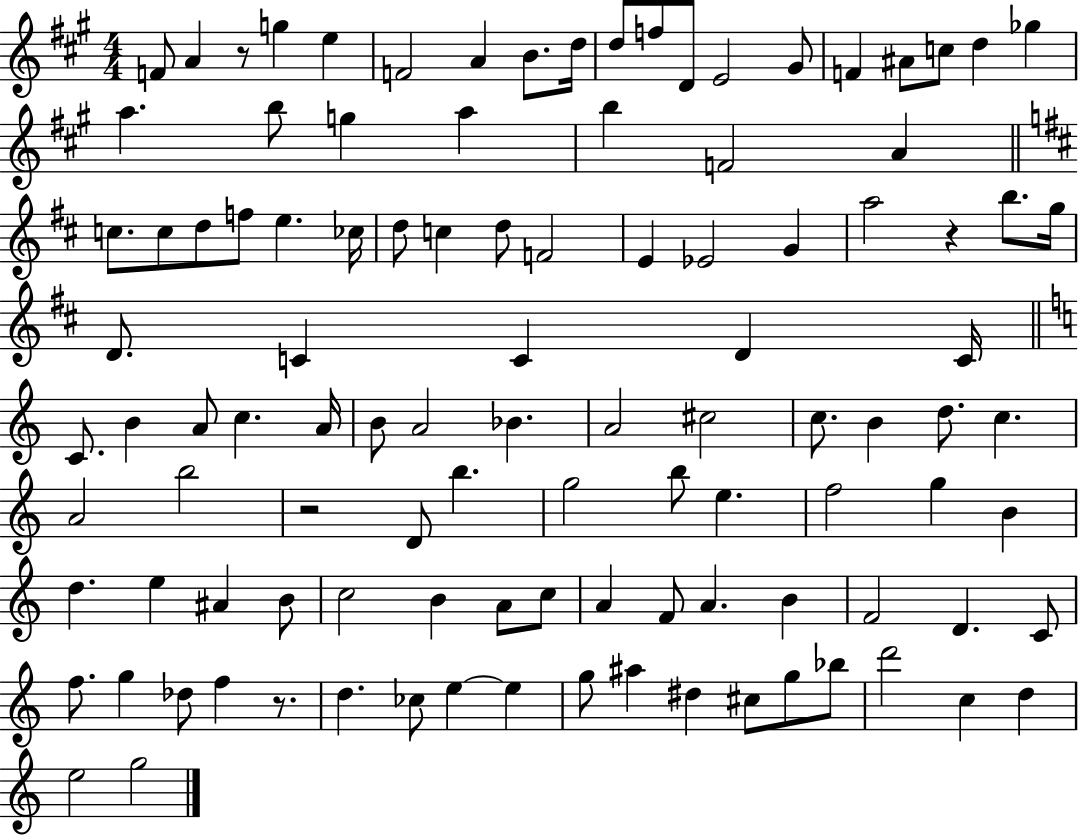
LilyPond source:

{
  \clef treble
  \numericTimeSignature
  \time 4/4
  \key a \major
  f'8 a'4 r8 g''4 e''4 | f'2 a'4 b'8. d''16 | d''8 f''8 d'8 e'2 gis'8 | f'4 ais'8 c''8 d''4 ges''4 | \break a''4. b''8 g''4 a''4 | b''4 f'2 a'4 | \bar "||" \break \key b \minor c''8. c''8 d''8 f''8 e''4. ces''16 | d''8 c''4 d''8 f'2 | e'4 ees'2 g'4 | a''2 r4 b''8. g''16 | \break d'8. c'4 c'4 d'4 c'16 | \bar "||" \break \key c \major c'8. b'4 a'8 c''4. a'16 | b'8 a'2 bes'4. | a'2 cis''2 | c''8. b'4 d''8. c''4. | \break a'2 b''2 | r2 d'8 b''4. | g''2 b''8 e''4. | f''2 g''4 b'4 | \break d''4. e''4 ais'4 b'8 | c''2 b'4 a'8 c''8 | a'4 f'8 a'4. b'4 | f'2 d'4. c'8 | \break f''8. g''4 des''8 f''4 r8. | d''4. ces''8 e''4~ e''4 | g''8 ais''4 dis''4 cis''8 g''8 bes''8 | d'''2 c''4 d''4 | \break e''2 g''2 | \bar "|."
}